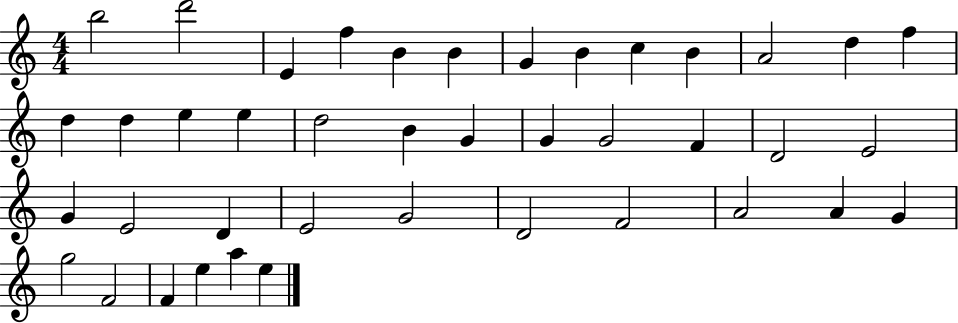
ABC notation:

X:1
T:
M:4/4
L:1/8
K:C
b4 d'4 | E2 f2 B2 B2 | G2 B2 c2 B2 | A4 d2 f2 |
d2 d2 e2 e2 | d4 B2 G2 | G2 G4 F2 | D4 E4 |
G2 E4 D2 | E4 G4 | D4 F4 | A4 A2 G2 |
g4 F4 | F2 e2 a2 e2 |]